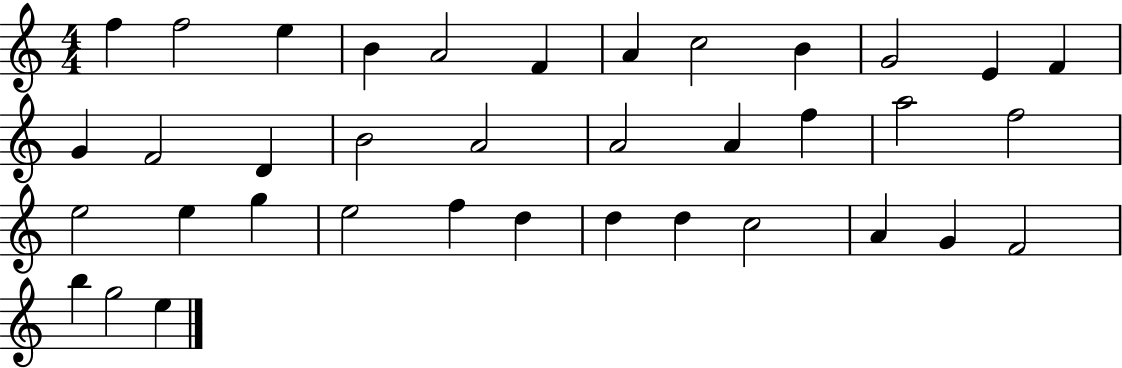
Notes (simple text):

F5/q F5/h E5/q B4/q A4/h F4/q A4/q C5/h B4/q G4/h E4/q F4/q G4/q F4/h D4/q B4/h A4/h A4/h A4/q F5/q A5/h F5/h E5/h E5/q G5/q E5/h F5/q D5/q D5/q D5/q C5/h A4/q G4/q F4/h B5/q G5/h E5/q